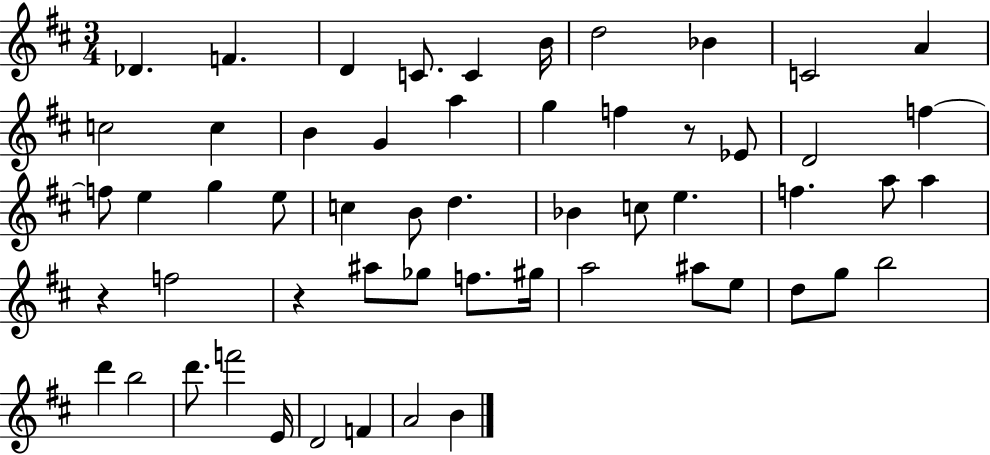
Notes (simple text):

Db4/q. F4/q. D4/q C4/e. C4/q B4/s D5/h Bb4/q C4/h A4/q C5/h C5/q B4/q G4/q A5/q G5/q F5/q R/e Eb4/e D4/h F5/q F5/e E5/q G5/q E5/e C5/q B4/e D5/q. Bb4/q C5/e E5/q. F5/q. A5/e A5/q R/q F5/h R/q A#5/e Gb5/e F5/e. G#5/s A5/h A#5/e E5/e D5/e G5/e B5/h D6/q B5/h D6/e. F6/h E4/s D4/h F4/q A4/h B4/q